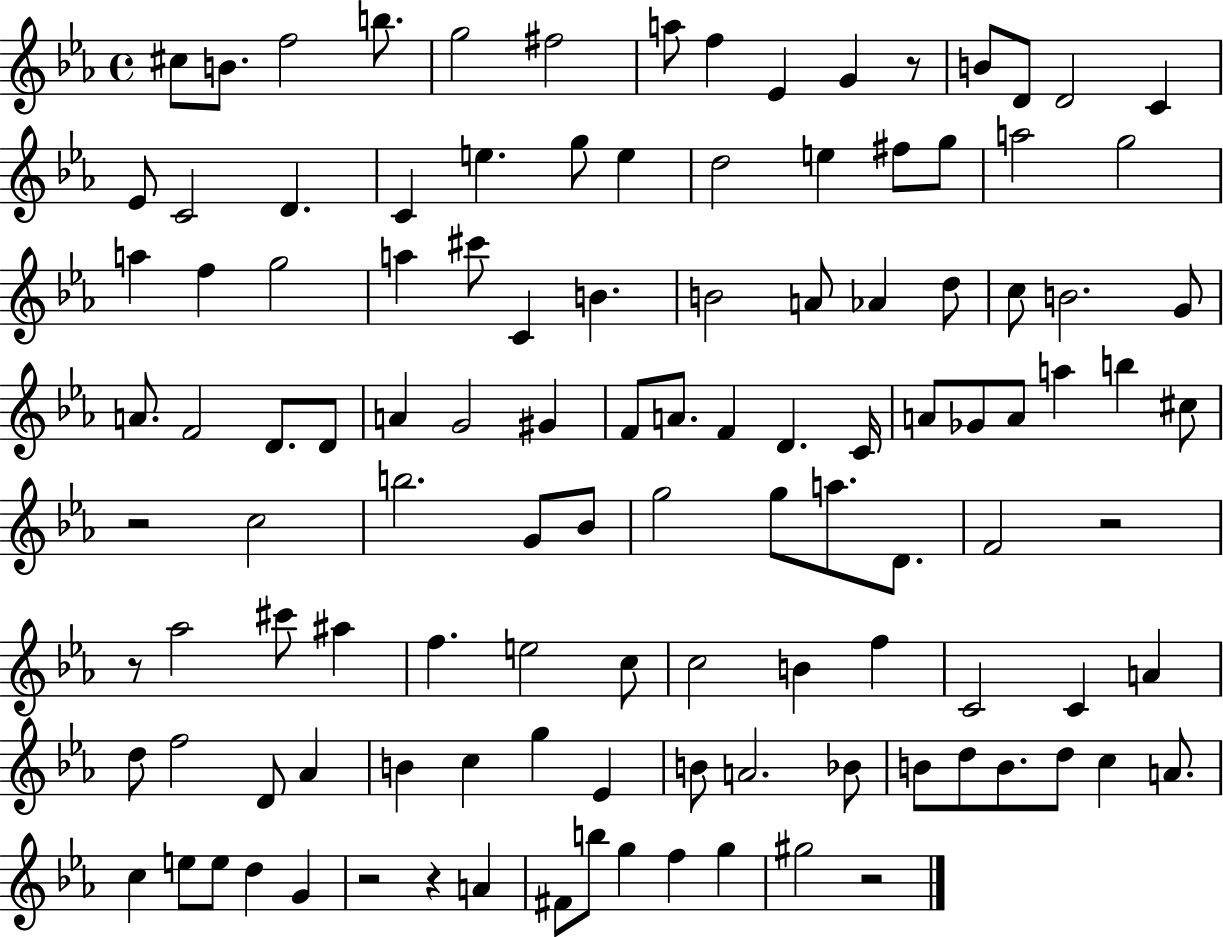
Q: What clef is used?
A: treble